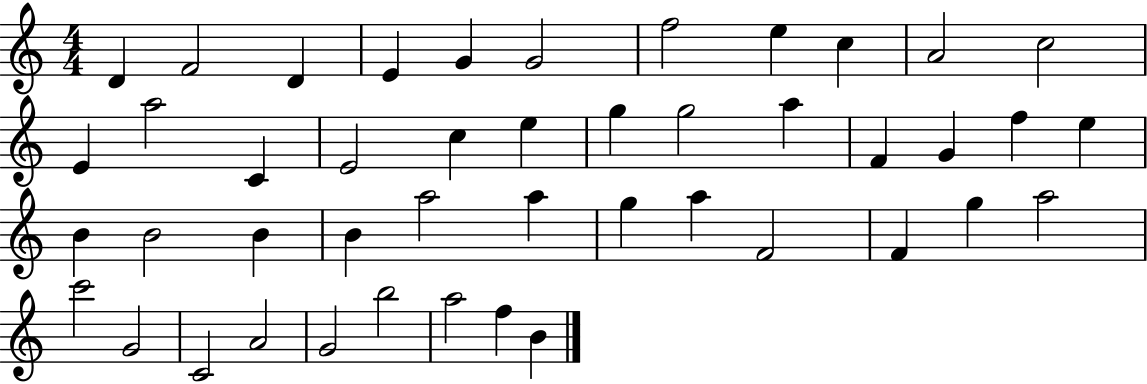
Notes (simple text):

D4/q F4/h D4/q E4/q G4/q G4/h F5/h E5/q C5/q A4/h C5/h E4/q A5/h C4/q E4/h C5/q E5/q G5/q G5/h A5/q F4/q G4/q F5/q E5/q B4/q B4/h B4/q B4/q A5/h A5/q G5/q A5/q F4/h F4/q G5/q A5/h C6/h G4/h C4/h A4/h G4/h B5/h A5/h F5/q B4/q